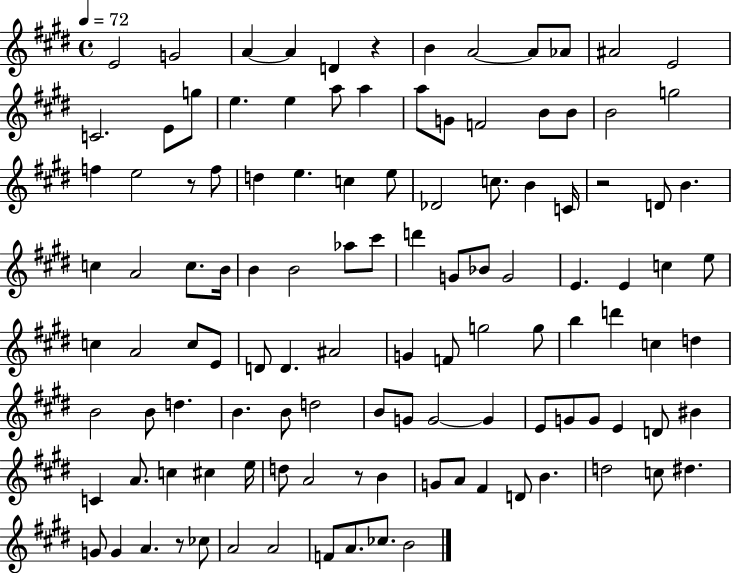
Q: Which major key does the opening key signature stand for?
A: E major